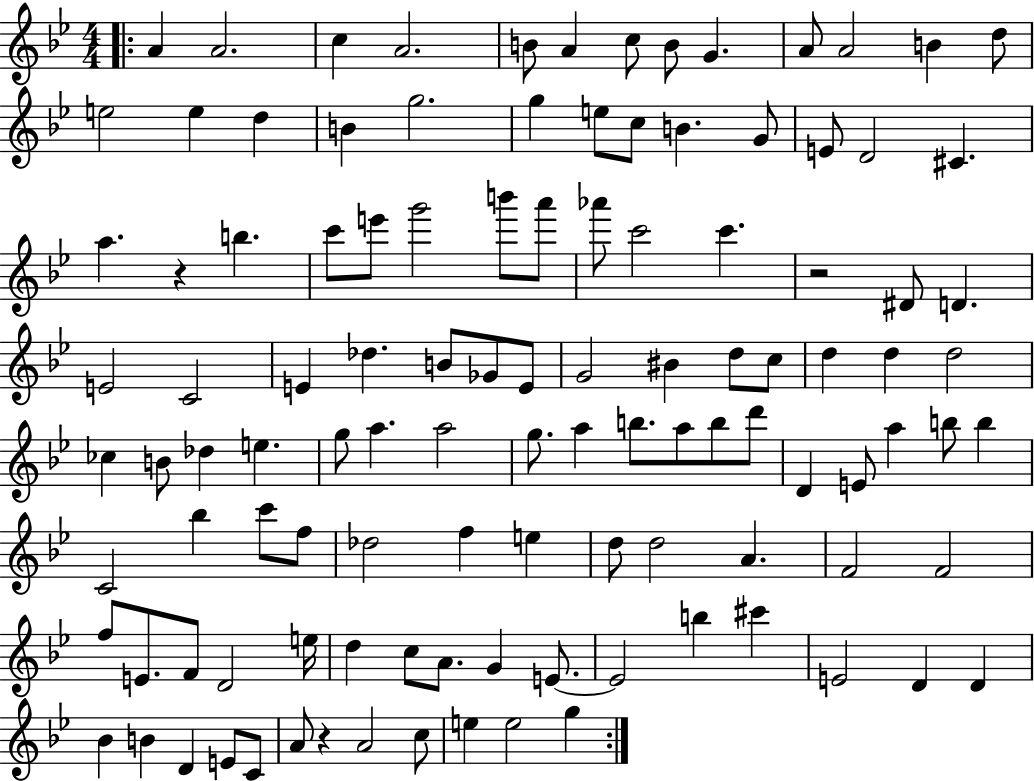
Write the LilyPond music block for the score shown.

{
  \clef treble
  \numericTimeSignature
  \time 4/4
  \key bes \major
  \repeat volta 2 { \bar ".|:" a'4 a'2. | c''4 a'2. | b'8 a'4 c''8 b'8 g'4. | a'8 a'2 b'4 d''8 | \break e''2 e''4 d''4 | b'4 g''2. | g''4 e''8 c''8 b'4. g'8 | e'8 d'2 cis'4. | \break a''4. r4 b''4. | c'''8 e'''8 g'''2 b'''8 a'''8 | aes'''8 c'''2 c'''4. | r2 dis'8 d'4. | \break e'2 c'2 | e'4 des''4. b'8 ges'8 e'8 | g'2 bis'4 d''8 c''8 | d''4 d''4 d''2 | \break ces''4 b'8 des''4 e''4. | g''8 a''4. a''2 | g''8. a''4 b''8. a''8 b''8 d'''8 | d'4 e'8 a''4 b''8 b''4 | \break c'2 bes''4 c'''8 f''8 | des''2 f''4 e''4 | d''8 d''2 a'4. | f'2 f'2 | \break f''8 e'8. f'8 d'2 e''16 | d''4 c''8 a'8. g'4 e'8.~ | e'2 b''4 cis'''4 | e'2 d'4 d'4 | \break bes'4 b'4 d'4 e'8 c'8 | a'8 r4 a'2 c''8 | e''4 e''2 g''4 | }
}